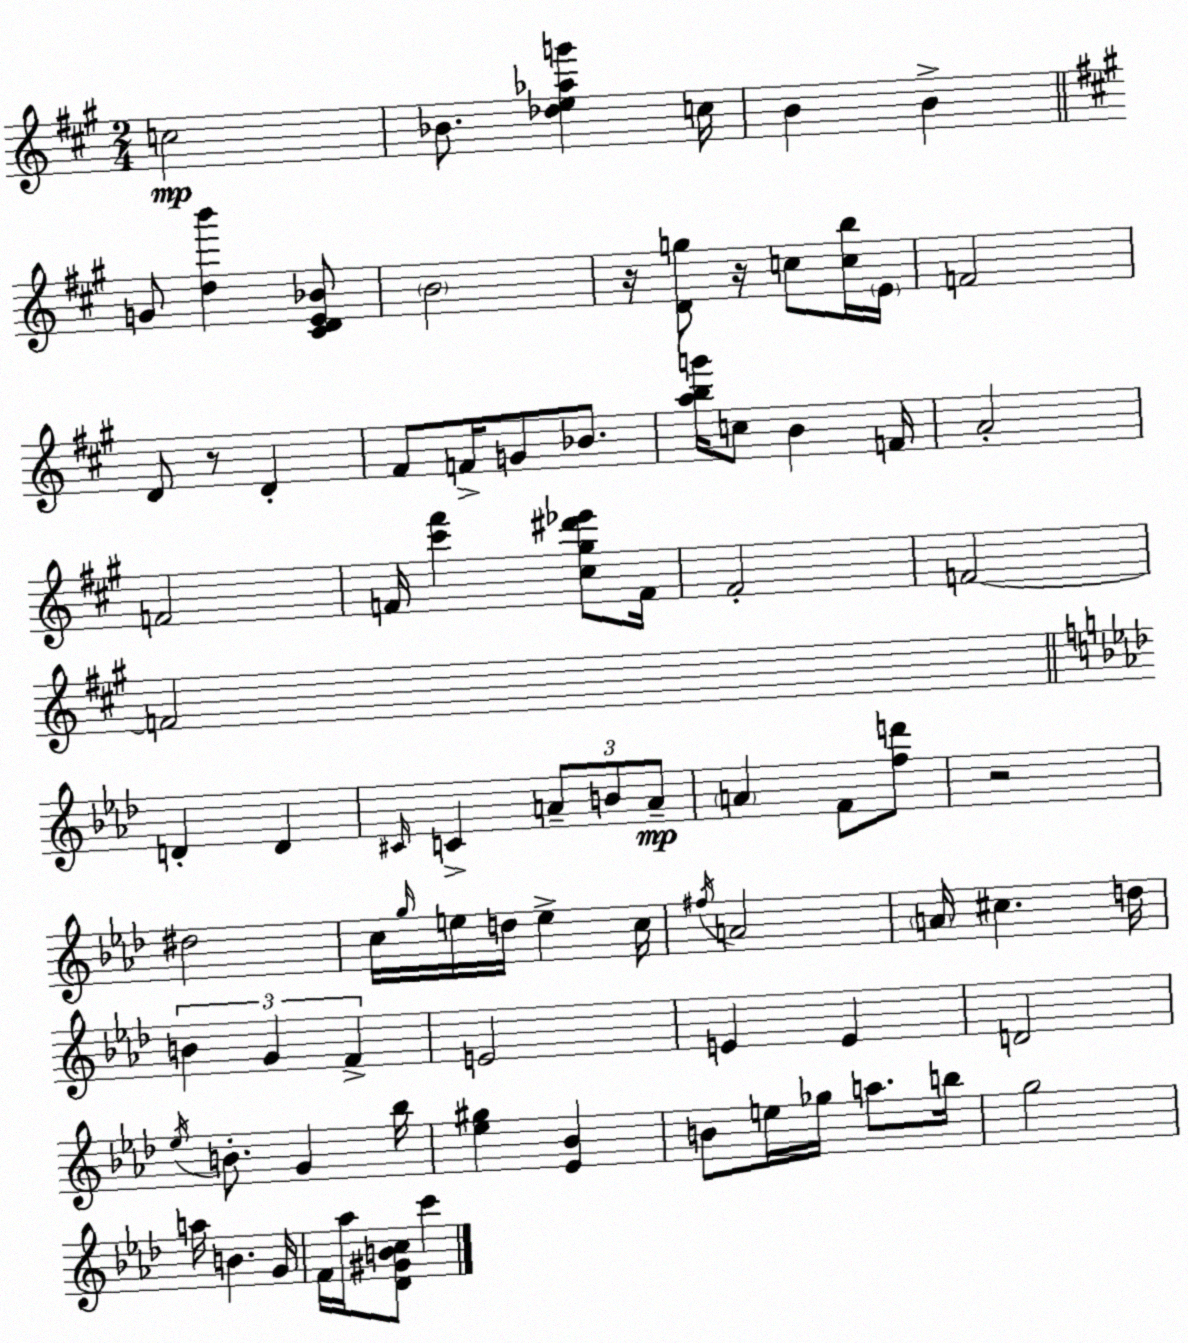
X:1
T:
M:2/4
L:1/8
K:A
!mp!=c4 | _B3/2 [_de_a=g']2 =c/2 | B2 !accent!B2 ||
K:A
=G [db']2 [CDE_B] | B4 | z/2 [D=g] z/2 =c [=cb]/2 E/2 | =F4 |
D z .D2 | F !accent!=F/2 =G _B3/2 | [ab=g']/2 =c B2 =F/2 | .A4 |
=F4 | =F/2 [c'^f']2 [cg^d'_e'] =F/2 | .F4 | =F4- |
=F4 ||
K:Fm
.=D2 =D2 | {^C/2} !accent!=C2 (3!tenuto!=A =B !mp!!tenuto!=A | =A2 F [f=d'] | z4 |
^d4 | c/2 {g/2} =e/2 =d/2 !accent!=e2 c/2 | {/^f/2} =A4 | =A/2 ^c3 =d/2 |
(3=B2 G2 !accent!F2 | =E4 | =E2 =E2 | =D4 |
{/e/2} .=B3/2 G2 _b/2 | [e^g]2 [EB]2 | =B =e/2 _g/2 =a3/2 =b/2 | g4 |
=a/2 =B3 G/2 | F/2 a/2 [D^G=Bc] c'2 |]